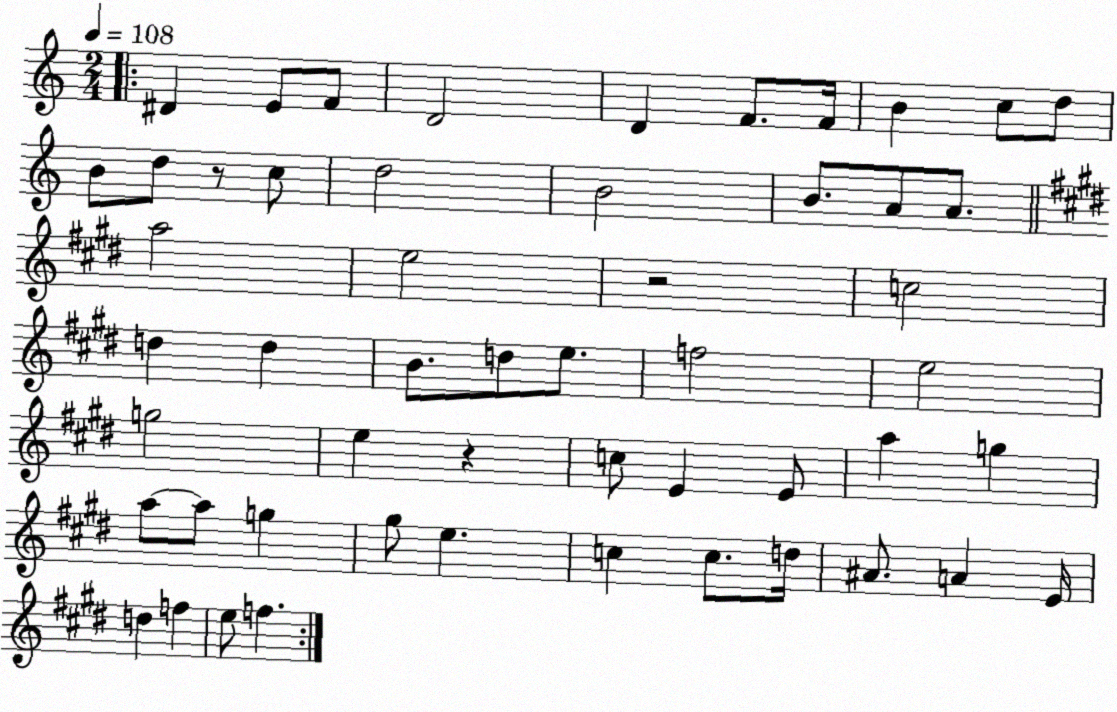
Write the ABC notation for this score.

X:1
T:
M:2/4
L:1/8
Q:1/4=108
K:C
|: ^D2 E F | D4 | D2 F3/2 F/2 | B2 c d |
B d z c | d4 | B4 | B3/2 A A3/2 ||
K:E
a4 | e4 | z4 | =c4 |
=d2 =d2 | B3/2 =d e3/2 | =f4 | e4 |
=g4 | e2 z2 | =c E2 E | a2 =g2 |
a- a =g2 | g e3 | =c2 =c3/2 =d/2 | ^A3/2 =A2 E/2 |
=d2 =f2 | e =f3 :|